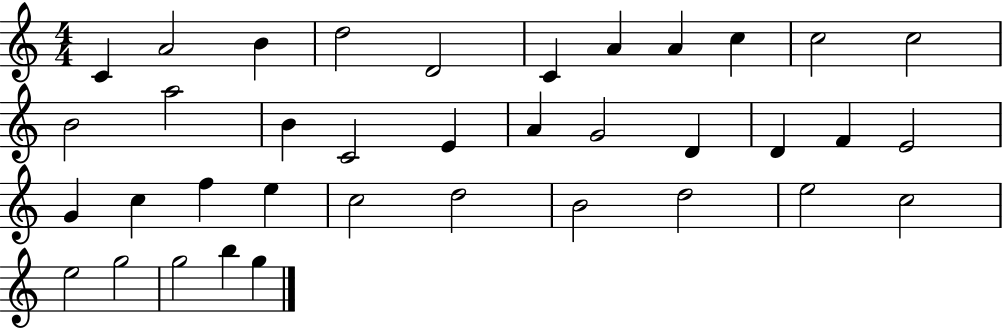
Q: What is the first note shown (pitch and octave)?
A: C4